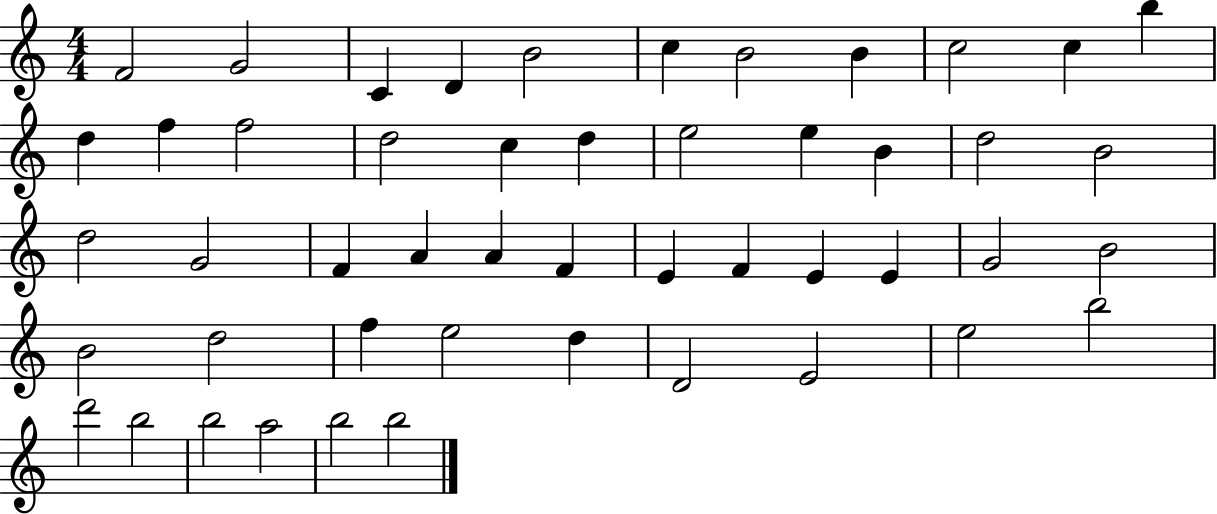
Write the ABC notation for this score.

X:1
T:
M:4/4
L:1/8
K:C
F4 G4 | C2 D2 B4 | c2 B4 B2 | c4 c2 b2 |
d2 f2 f4 | d4 c2 d2 | e4 e2 B2 | d4 B4 |
d4 G4 | F2 A2 A2 F2 | E2 F2 E2 E2 | G4 B4 |
B4 d4 | f2 e4 d2 | D4 E4 | e4 b4 |
d'4 b4 | b4 a4 | b4 b4 |]